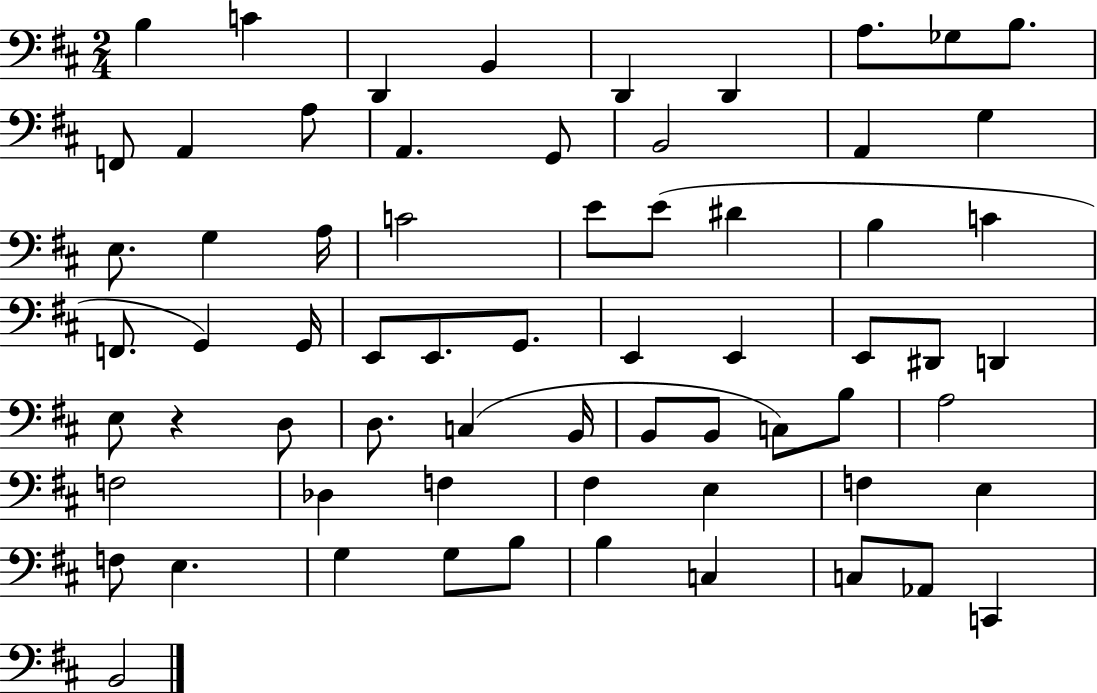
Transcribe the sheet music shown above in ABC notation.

X:1
T:
M:2/4
L:1/8
K:D clef=bass
B,2 =C2 | D,,2 B,,2 | D,,2 D,,2 | A,3/2 _G, B,3/2 |
=F,, A,,2 A, | A,,3 G,, | B,,4 | A,,2 G,2 |
E,3/2 G,2 A,/2 | =C4 | E (E ^D2 | B,2 =C2 |
=F,,3/2 G,,2) G,,/2 | E,, E,,3/2 G,,3/2 | E,,2 E,,2 | E,, ^D,, =D,,2 |
E, z2 D, | D,3/2 (=C,2 B,,/2 | B,, B,, =C,) B, | A,4 |
=F,4 | _D,2 =F,2 | F,2 E,2 | =F,2 E,2 |
=F, E,3 | G,2 G, B, | B,2 =C,2 | =C, _A,, =C,,2 |
B,,4 |]